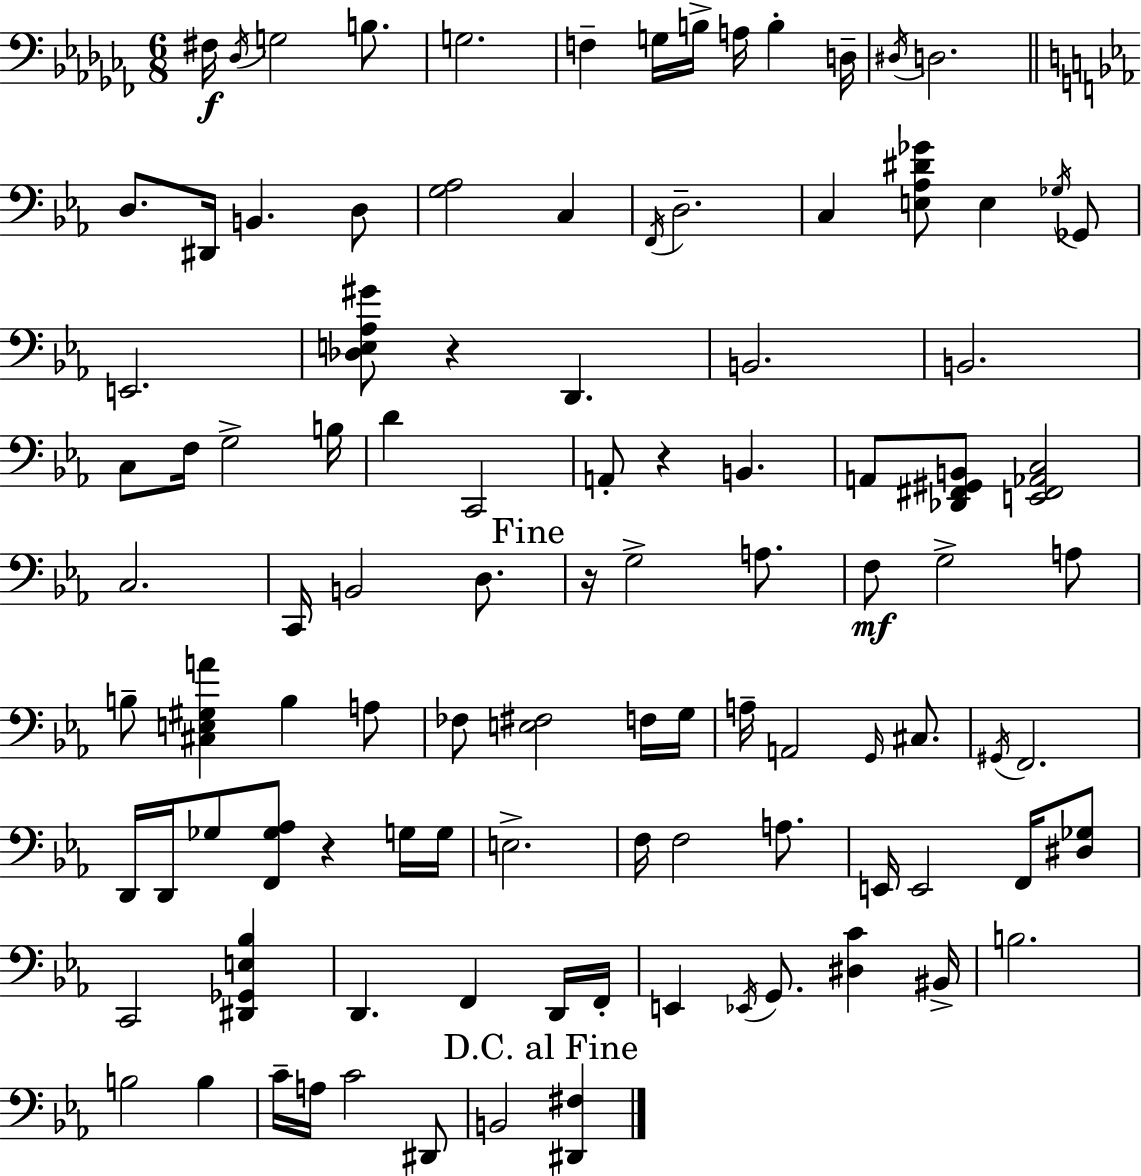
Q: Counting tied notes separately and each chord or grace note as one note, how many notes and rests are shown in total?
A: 103